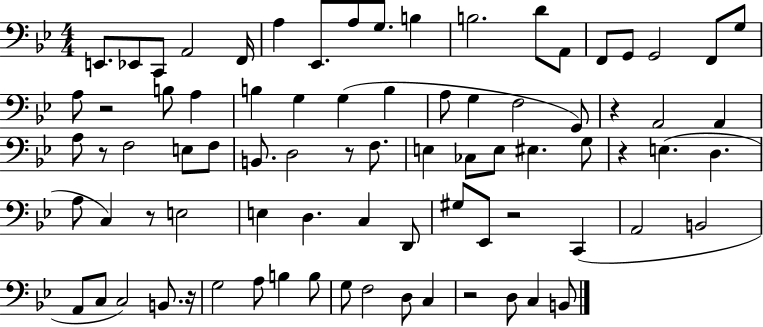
E2/e. Eb2/e C2/e A2/h F2/s A3/q Eb2/e. A3/e G3/e. B3/q B3/h. D4/e A2/e F2/e G2/e G2/h F2/e G3/e A3/e R/h B3/e A3/q B3/q G3/q G3/q B3/q A3/e G3/q F3/h G2/e R/q A2/h A2/q A3/e R/e F3/h E3/e F3/e B2/e. D3/h R/e F3/e. E3/q Cb3/e E3/e E#3/q. G3/e R/q E3/q. D3/q. A3/e C3/q R/e E3/h E3/q D3/q. C3/q D2/e G#3/e Eb2/e R/h C2/q A2/h B2/h A2/e C3/e C3/h B2/e. R/s G3/h A3/e B3/q B3/e G3/e F3/h D3/e C3/q R/h D3/e C3/q B2/e